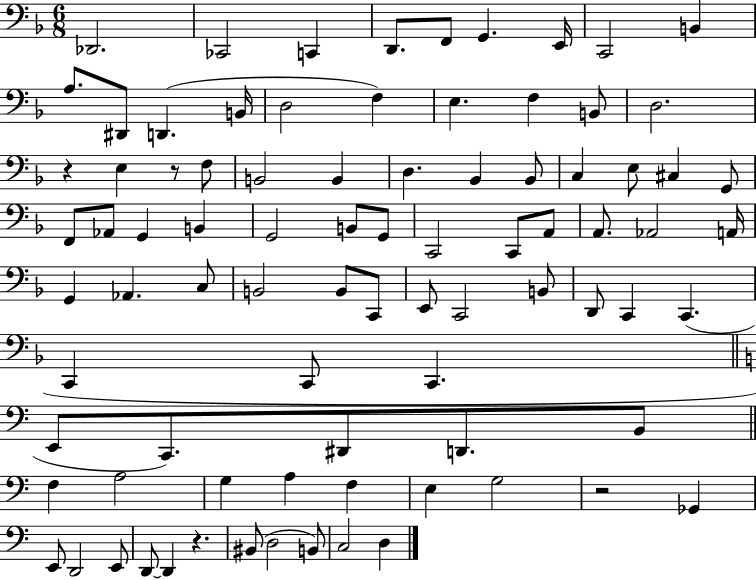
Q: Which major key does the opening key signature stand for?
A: F major